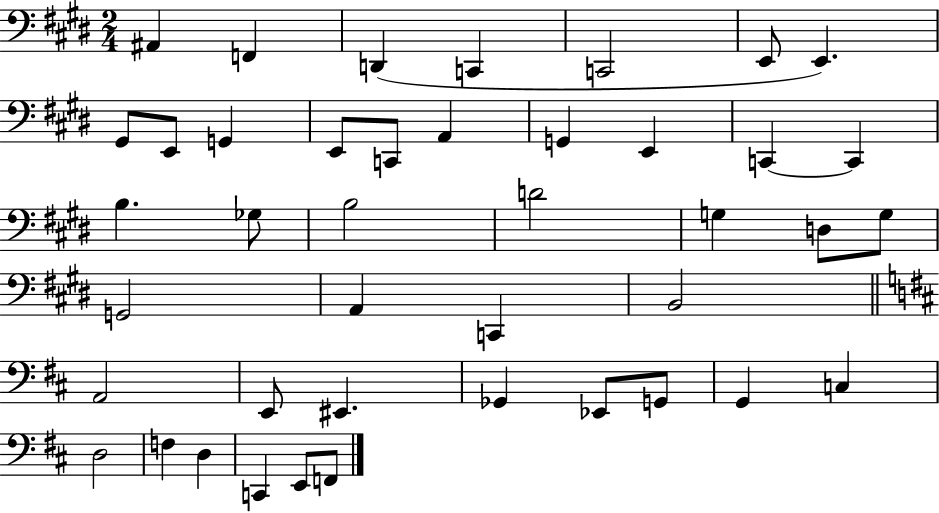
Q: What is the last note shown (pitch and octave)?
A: F2